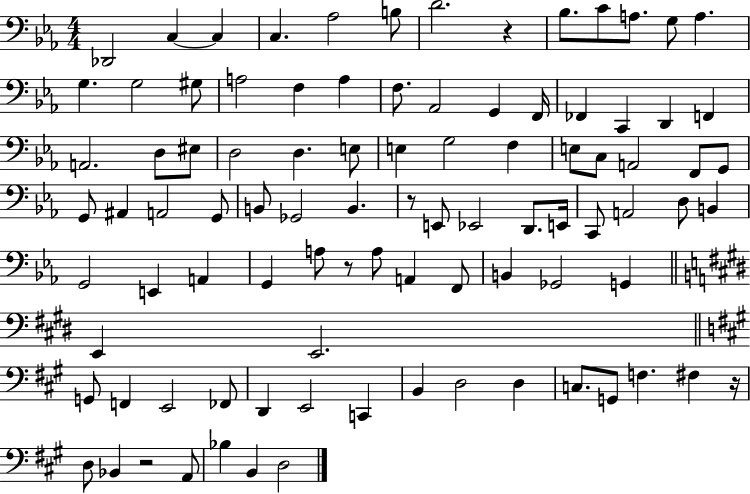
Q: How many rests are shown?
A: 5